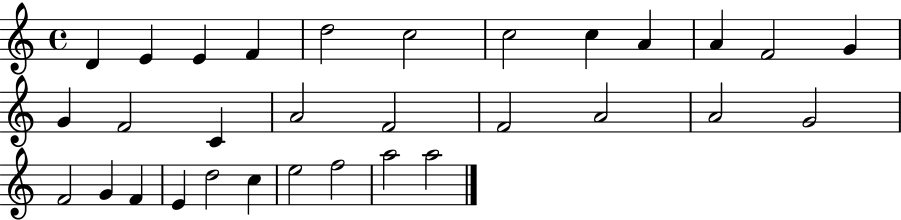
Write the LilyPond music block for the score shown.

{
  \clef treble
  \time 4/4
  \defaultTimeSignature
  \key c \major
  d'4 e'4 e'4 f'4 | d''2 c''2 | c''2 c''4 a'4 | a'4 f'2 g'4 | \break g'4 f'2 c'4 | a'2 f'2 | f'2 a'2 | a'2 g'2 | \break f'2 g'4 f'4 | e'4 d''2 c''4 | e''2 f''2 | a''2 a''2 | \break \bar "|."
}